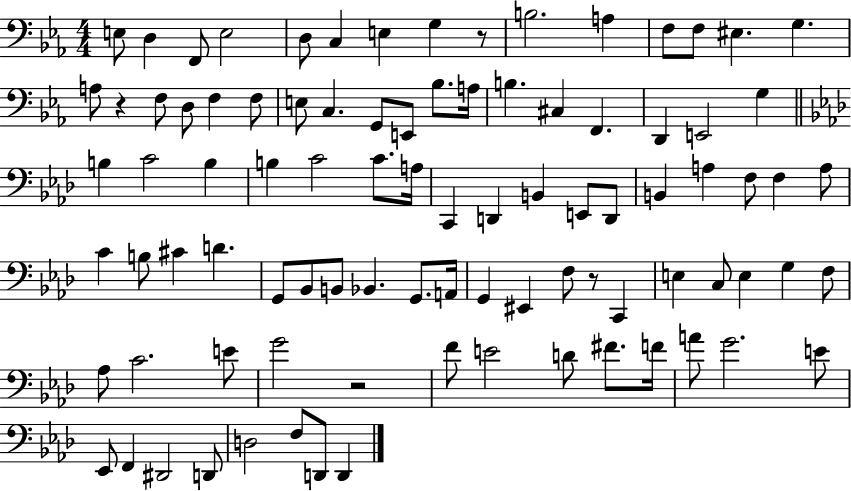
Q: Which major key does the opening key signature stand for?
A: Eb major